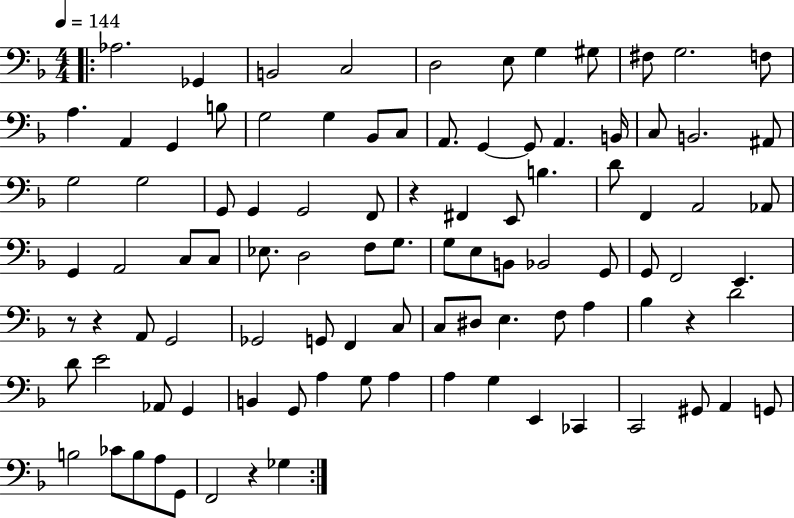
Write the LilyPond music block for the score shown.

{
  \clef bass
  \numericTimeSignature
  \time 4/4
  \key f \major
  \tempo 4 = 144
  \repeat volta 2 { \bar ".|:" aes2. ges,4 | b,2 c2 | d2 e8 g4 gis8 | fis8 g2. f8 | \break a4. a,4 g,4 b8 | g2 g4 bes,8 c8 | a,8. g,4~ g,8 a,4. b,16 | c8 b,2. ais,8 | \break g2 g2 | g,8 g,4 g,2 f,8 | r4 fis,4 e,8 b4. | d'8 f,4 a,2 aes,8 | \break g,4 a,2 c8 c8 | ees8. d2 f8 g8. | g8 e8 b,8 bes,2 g,8 | g,8 f,2 e,4. | \break r8 r4 a,8 g,2 | ges,2 g,8 f,4 c8 | c8 dis8 e4. f8 a4 | bes4 r4 d'2 | \break d'8 e'2 aes,8 g,4 | b,4 g,8 a4 g8 a4 | a4 g4 e,4 ces,4 | c,2 gis,8 a,4 g,8 | \break b2 ces'8 b8 a8 g,8 | f,2 r4 ges4 | }
}